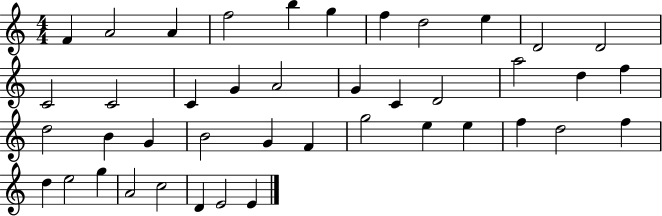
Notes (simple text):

F4/q A4/h A4/q F5/h B5/q G5/q F5/q D5/h E5/q D4/h D4/h C4/h C4/h C4/q G4/q A4/h G4/q C4/q D4/h A5/h D5/q F5/q D5/h B4/q G4/q B4/h G4/q F4/q G5/h E5/q E5/q F5/q D5/h F5/q D5/q E5/h G5/q A4/h C5/h D4/q E4/h E4/q